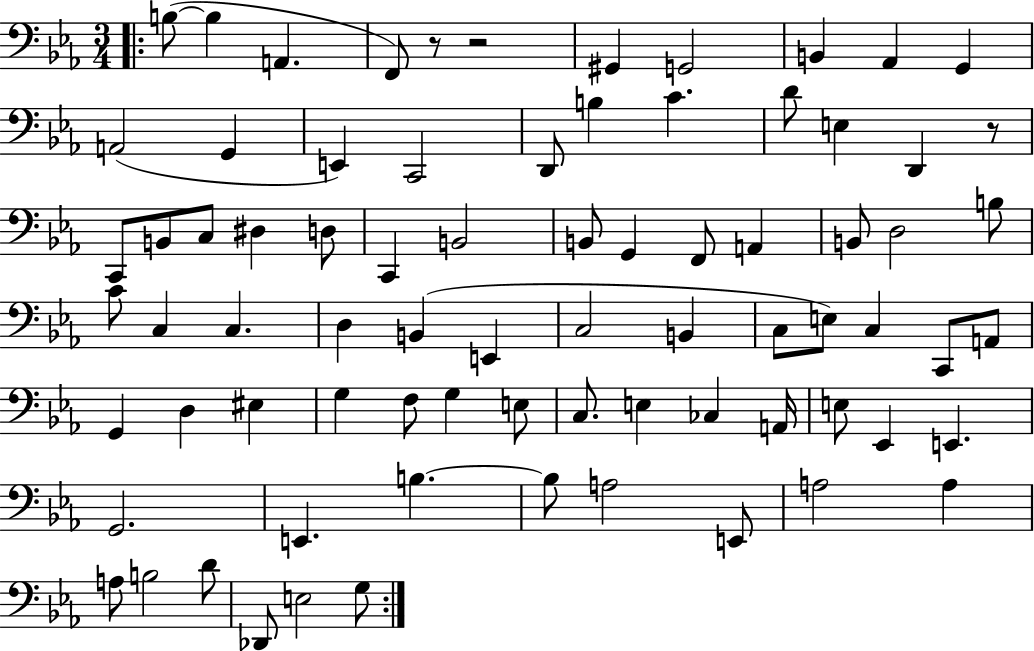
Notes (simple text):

B3/e B3/q A2/q. F2/e R/e R/h G#2/q G2/h B2/q Ab2/q G2/q A2/h G2/q E2/q C2/h D2/e B3/q C4/q. D4/e E3/q D2/q R/e C2/e B2/e C3/e D#3/q D3/e C2/q B2/h B2/e G2/q F2/e A2/q B2/e D3/h B3/e C4/e C3/q C3/q. D3/q B2/q E2/q C3/h B2/q C3/e E3/e C3/q C2/e A2/e G2/q D3/q E#3/q G3/q F3/e G3/q E3/e C3/e. E3/q Cb3/q A2/s E3/e Eb2/q E2/q. G2/h. E2/q. B3/q. B3/e A3/h E2/e A3/h A3/q A3/e B3/h D4/e Db2/e E3/h G3/e